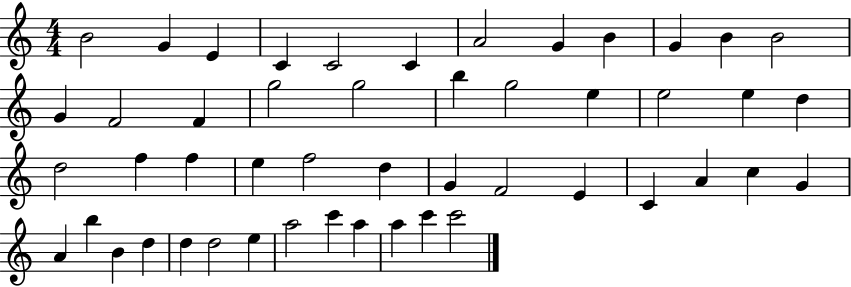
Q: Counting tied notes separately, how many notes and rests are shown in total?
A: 49